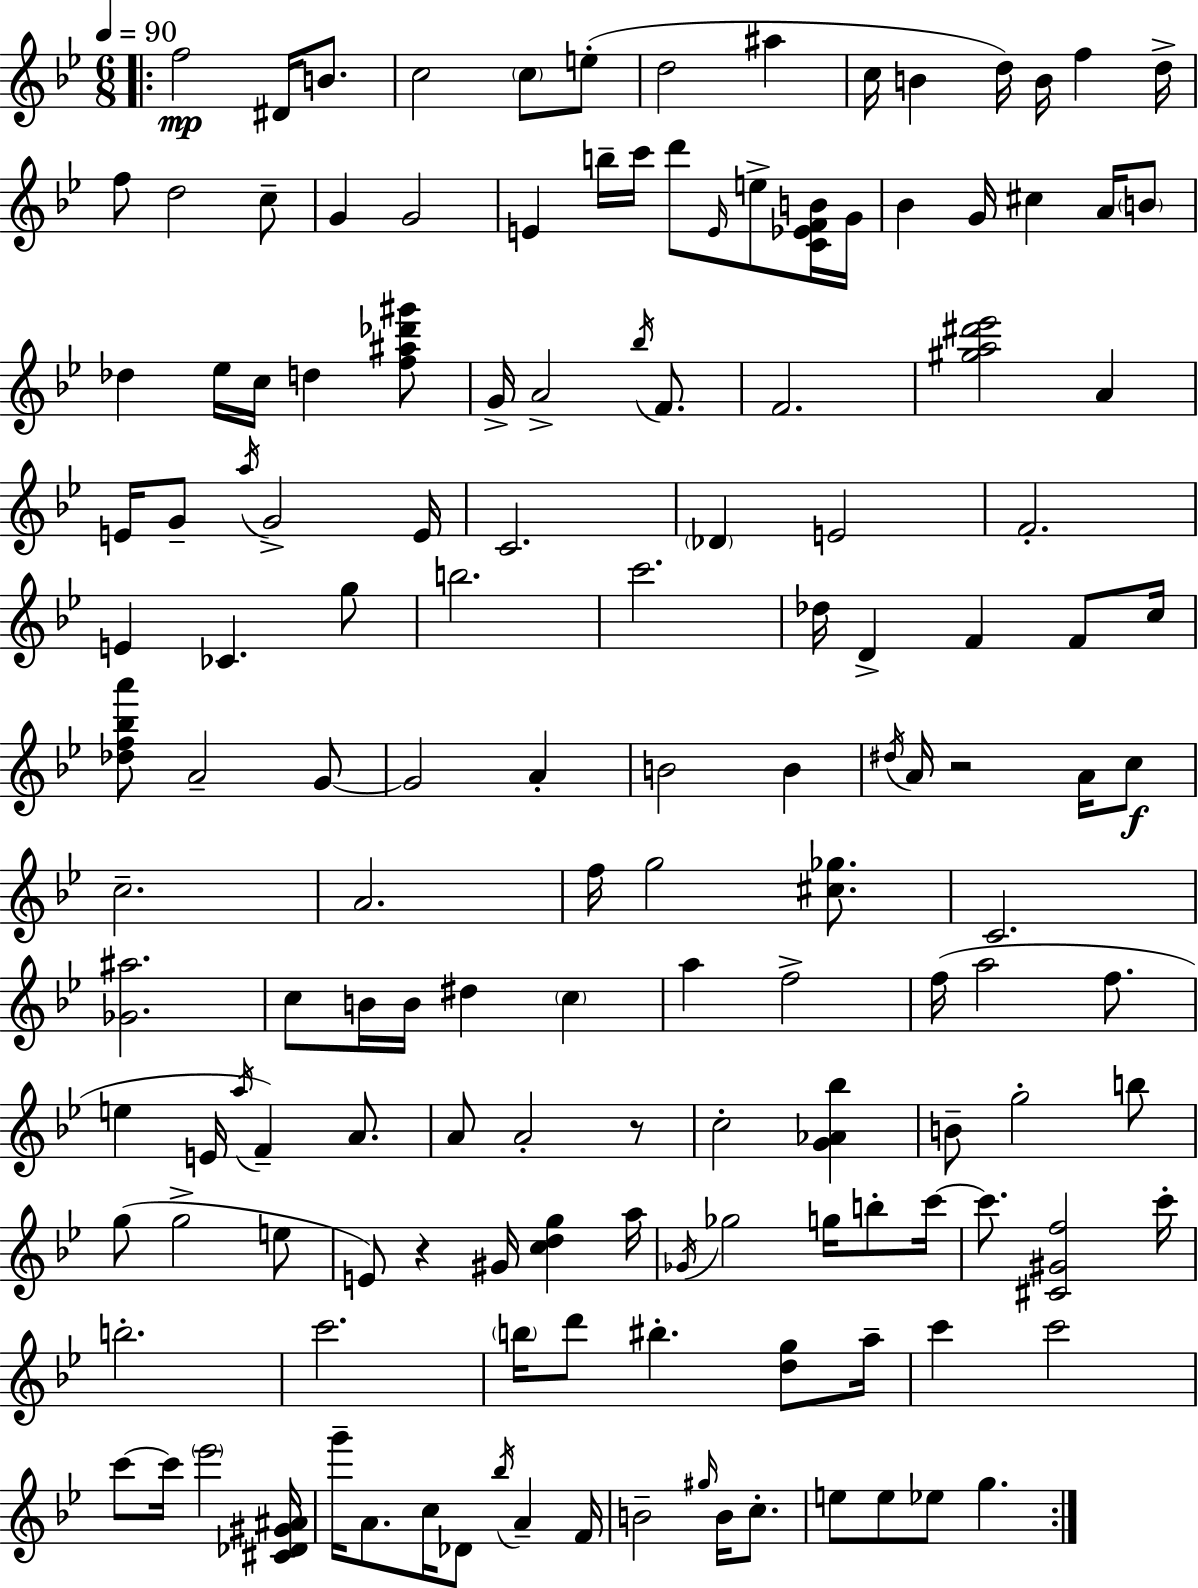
{
  \clef treble
  \numericTimeSignature
  \time 6/8
  \key bes \major
  \tempo 4 = 90
  \repeat volta 2 { \bar ".|:" f''2\mp dis'16 b'8. | c''2 \parenthesize c''8 e''8-.( | d''2 ais''4 | c''16 b'4 d''16) b'16 f''4 d''16-> | \break f''8 d''2 c''8-- | g'4 g'2 | e'4 b''16-- c'''16 d'''8 \grace { e'16 } e''8-> <c' ees' f' b'>16 g'16 | bes'4 g'16 cis''4 a'16 \parenthesize b'8 | \break des''4 ees''16 c''16 d''4 <f'' ais'' des''' gis'''>8 | g'16-> a'2-> \acciaccatura { bes''16 } f'8. | f'2. | <gis'' a'' dis''' ees'''>2 a'4 | \break e'16 g'8-- \acciaccatura { a''16 } g'2-> e'16 | c'2. | \parenthesize des'4 e'2 | f'2.-. | \break e'4 ces'4. g''8 | b''2. | c'''2. | des''16 d'4-> f'4 f'8 c''16 | \break <des'' f'' bes'' a'''>8 a'2-- g'8~ | g'2 a'4-. | b'2 b'4 | \acciaccatura { dis''16 } a'16 r2 a'16 c''8\f | \break c''2.-- | a'2. | f''16 g''2 <cis'' ges''>8. | c'2. | \break <ges' ais''>2. | c''8 b'16 b'16 dis''4 \parenthesize c''4 | a''4 f''2-> | f''16( a''2 f''8. | \break e''4 e'16 \acciaccatura { a''16 }) f'4-- a'8. | a'8 a'2-. r8 | c''2-. <g' aes' bes''>4 | b'8-- g''2-. b''8 | \break g''8( g''2-> e''8 | e'8) r4 gis'16 <c'' d'' g''>4 a''16 | \acciaccatura { ges'16 } ges''2 g''16 b''8-. c'''16~ | c'''8. <cis' gis' f''>2 c'''16-. | \break b''2.-. | c'''2. | \parenthesize b''16 d'''8 bis''4.-. <d'' g''>8 a''16-- | c'''4 c'''2 | \break c'''8~ c'''16 \parenthesize ees'''2 <cis' des' gis' ais'>16 | g'''16-- a'8. c''16 des'8 \acciaccatura { bes''16 } a'4-- f'16 | b'2-- \grace { gis''16 } b'16 c''8.-. | e''8 e''8 ees''8 g''4. | \break }
}